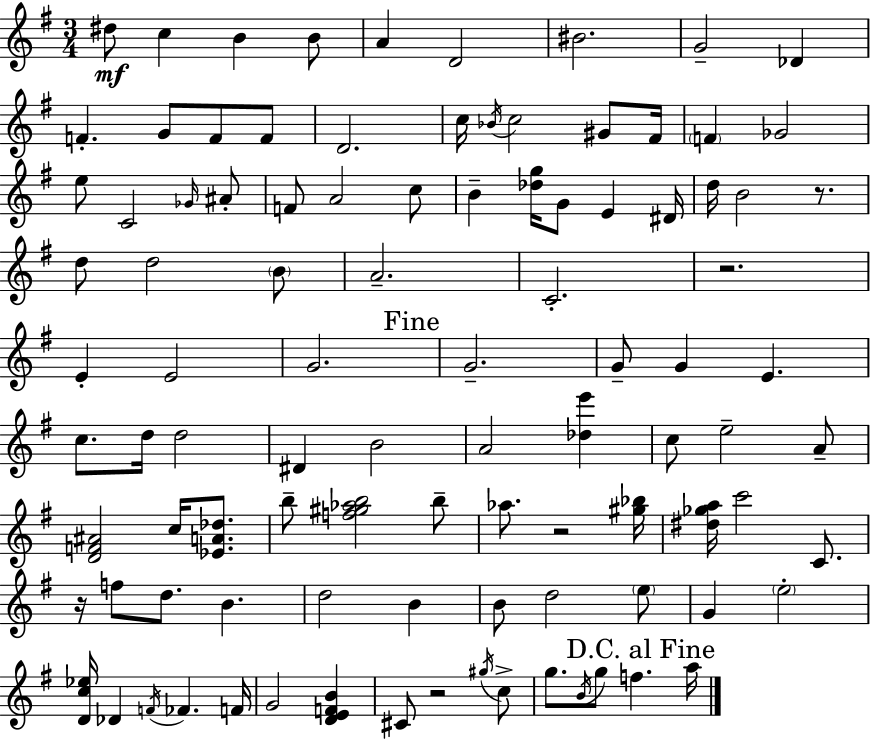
X:1
T:
M:3/4
L:1/8
K:G
!mf!^d c2 B2 B | A2 D4 | ^B6 | !tenuto!G4 _D2 |
.=F3 G =F =F | D6 | c/2 {/_B/2} c4 ^G F/2 | =F2 _G4 |
e C4 {_G/2} .^A | =F A4 c | !tenuto!B2 [_dg]/2 G E2 ^D/2 | d/2 B4 z3/2 |
d d4 B | !tenuto!A6 | .C6 | z6 |
.E2 E4 | G6 "^Fine"| !tenuto!G6 | !tenuto!G G2 E3 |
c3/2 d/2 d4 | ^D2 B4 | A4 [_de']2 | c !tenuto!e4 !tenuto!A |
[D=F^A]4 c/2 [_E=A_d]3/2 | !tenuto!b [=f^g_ab]4 !tenuto!b | _a3/2 z4 [^g_b]/2 | [^d_ga]/2 c'4 C3/2 |
z/2 =f d3/2 B3 | d4 B2 | B d4 e | G2 .e4 |
[Dc_e]/2 _D2 {/=F/2} _F3 =F/2 | G4 [DE=FB]2 | ^C z4 {/^g/2} !accent!=c | g3/2 {/B/2} g =f3 a/2 "^D.C. al Fine"|]